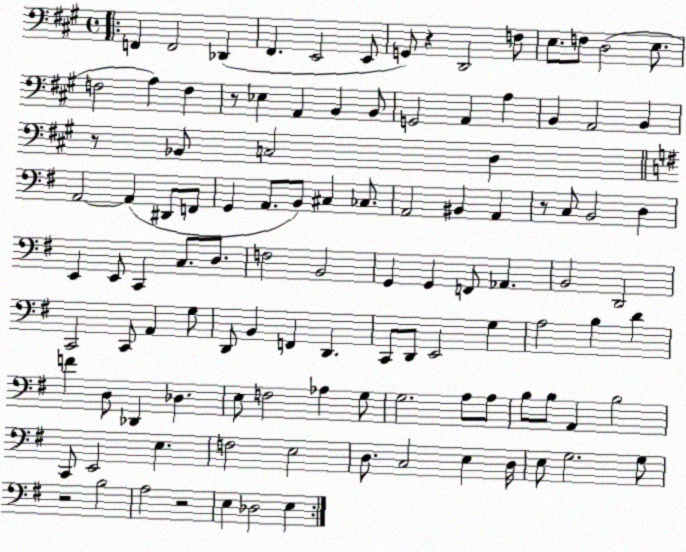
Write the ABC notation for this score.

X:1
T:
M:C
L:1/8
K:A clef=bass
|: =F,,2 =F,,4 (_D,,2 | F,,3 E,,4 E,, | =G,,) z2 D,,4 =F, | E,3/2 =F, (D,4 E,3/2 |
=F,4 A,2) =F,2 | z _E,2 A,,2 B,,2 B,, | =G,,4 A,,2 A,2 | B,,2 A,,4 B,,2 |
z _B,, =C,4 D,2 ||
K:G clef=bass
A,,4- (A,,2 ^D,, =F,, | G,,2 A,,3/2 B,,) ^C,2 _C,3/2 | A,,4 ^B,,2 A,,2 | z C, B,,4 D,2 |
E,,2 E,, C,,2 C,3/2 D,3/2 | =F,4 B,,4 | G,,2 G,,2 =F,, _A,,3 | B,,4 D,,4 |
C,,4 C,, A,,2 G, | D,, B,,2 =F,,2 D,,3 | C,, D,, E,,4 G,2 | A,4 B,2 D2 |
=F2 D, _D,,2 _D,3 | E, =F,4 _A,2 G, | G,6 A, A, | B, B, A,,2 B,4 |
C,, E,,4 E,3 | =F,4 E,4 | D,3/2 C,4 E,2 D,/2 | E, G,6 G, |
z4 B,4 | A,4 z4 | E,2 _D,4 E,2 :|